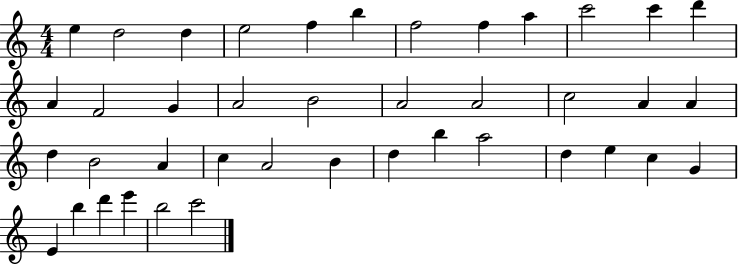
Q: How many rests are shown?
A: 0